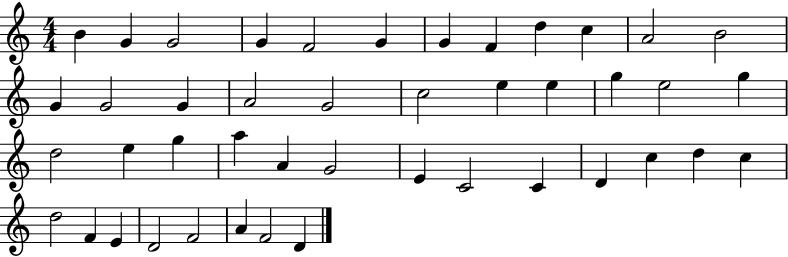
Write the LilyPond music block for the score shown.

{
  \clef treble
  \numericTimeSignature
  \time 4/4
  \key c \major
  b'4 g'4 g'2 | g'4 f'2 g'4 | g'4 f'4 d''4 c''4 | a'2 b'2 | \break g'4 g'2 g'4 | a'2 g'2 | c''2 e''4 e''4 | g''4 e''2 g''4 | \break d''2 e''4 g''4 | a''4 a'4 g'2 | e'4 c'2 c'4 | d'4 c''4 d''4 c''4 | \break d''2 f'4 e'4 | d'2 f'2 | a'4 f'2 d'4 | \bar "|."
}